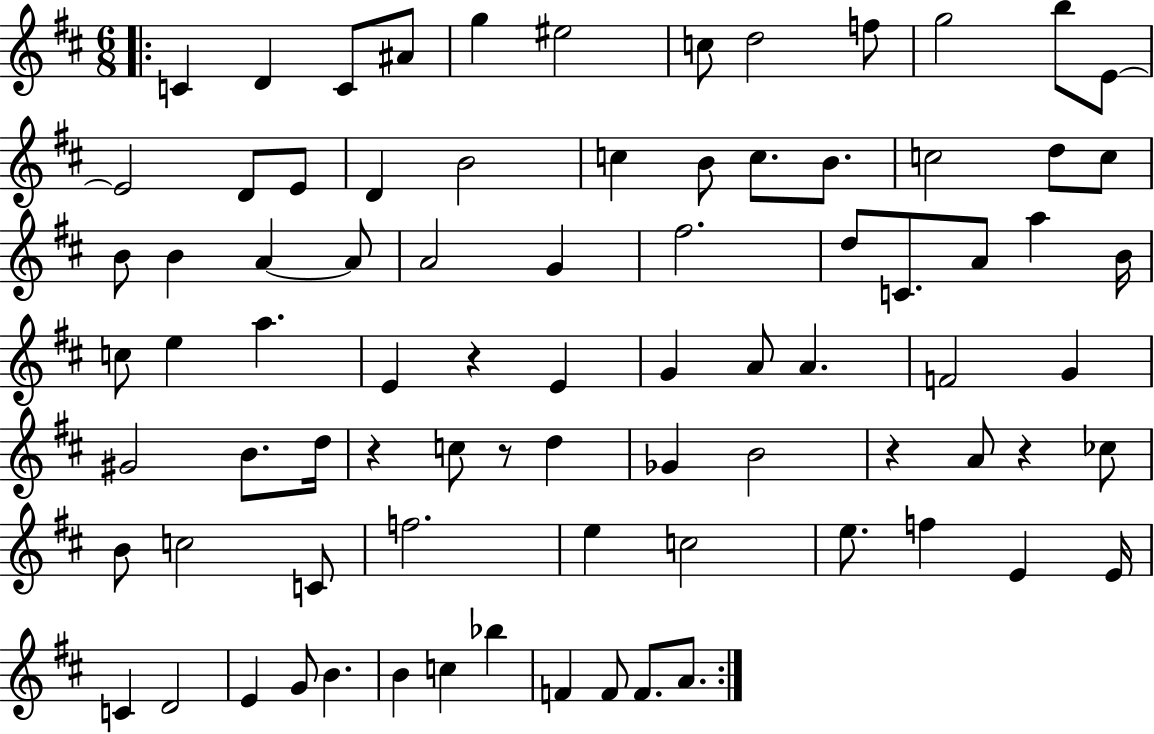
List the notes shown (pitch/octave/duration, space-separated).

C4/q D4/q C4/e A#4/e G5/q E#5/h C5/e D5/h F5/e G5/h B5/e E4/e E4/h D4/e E4/e D4/q B4/h C5/q B4/e C5/e. B4/e. C5/h D5/e C5/e B4/e B4/q A4/q A4/e A4/h G4/q F#5/h. D5/e C4/e. A4/e A5/q B4/s C5/e E5/q A5/q. E4/q R/q E4/q G4/q A4/e A4/q. F4/h G4/q G#4/h B4/e. D5/s R/q C5/e R/e D5/q Gb4/q B4/h R/q A4/e R/q Cb5/e B4/e C5/h C4/e F5/h. E5/q C5/h E5/e. F5/q E4/q E4/s C4/q D4/h E4/q G4/e B4/q. B4/q C5/q Bb5/q F4/q F4/e F4/e. A4/e.